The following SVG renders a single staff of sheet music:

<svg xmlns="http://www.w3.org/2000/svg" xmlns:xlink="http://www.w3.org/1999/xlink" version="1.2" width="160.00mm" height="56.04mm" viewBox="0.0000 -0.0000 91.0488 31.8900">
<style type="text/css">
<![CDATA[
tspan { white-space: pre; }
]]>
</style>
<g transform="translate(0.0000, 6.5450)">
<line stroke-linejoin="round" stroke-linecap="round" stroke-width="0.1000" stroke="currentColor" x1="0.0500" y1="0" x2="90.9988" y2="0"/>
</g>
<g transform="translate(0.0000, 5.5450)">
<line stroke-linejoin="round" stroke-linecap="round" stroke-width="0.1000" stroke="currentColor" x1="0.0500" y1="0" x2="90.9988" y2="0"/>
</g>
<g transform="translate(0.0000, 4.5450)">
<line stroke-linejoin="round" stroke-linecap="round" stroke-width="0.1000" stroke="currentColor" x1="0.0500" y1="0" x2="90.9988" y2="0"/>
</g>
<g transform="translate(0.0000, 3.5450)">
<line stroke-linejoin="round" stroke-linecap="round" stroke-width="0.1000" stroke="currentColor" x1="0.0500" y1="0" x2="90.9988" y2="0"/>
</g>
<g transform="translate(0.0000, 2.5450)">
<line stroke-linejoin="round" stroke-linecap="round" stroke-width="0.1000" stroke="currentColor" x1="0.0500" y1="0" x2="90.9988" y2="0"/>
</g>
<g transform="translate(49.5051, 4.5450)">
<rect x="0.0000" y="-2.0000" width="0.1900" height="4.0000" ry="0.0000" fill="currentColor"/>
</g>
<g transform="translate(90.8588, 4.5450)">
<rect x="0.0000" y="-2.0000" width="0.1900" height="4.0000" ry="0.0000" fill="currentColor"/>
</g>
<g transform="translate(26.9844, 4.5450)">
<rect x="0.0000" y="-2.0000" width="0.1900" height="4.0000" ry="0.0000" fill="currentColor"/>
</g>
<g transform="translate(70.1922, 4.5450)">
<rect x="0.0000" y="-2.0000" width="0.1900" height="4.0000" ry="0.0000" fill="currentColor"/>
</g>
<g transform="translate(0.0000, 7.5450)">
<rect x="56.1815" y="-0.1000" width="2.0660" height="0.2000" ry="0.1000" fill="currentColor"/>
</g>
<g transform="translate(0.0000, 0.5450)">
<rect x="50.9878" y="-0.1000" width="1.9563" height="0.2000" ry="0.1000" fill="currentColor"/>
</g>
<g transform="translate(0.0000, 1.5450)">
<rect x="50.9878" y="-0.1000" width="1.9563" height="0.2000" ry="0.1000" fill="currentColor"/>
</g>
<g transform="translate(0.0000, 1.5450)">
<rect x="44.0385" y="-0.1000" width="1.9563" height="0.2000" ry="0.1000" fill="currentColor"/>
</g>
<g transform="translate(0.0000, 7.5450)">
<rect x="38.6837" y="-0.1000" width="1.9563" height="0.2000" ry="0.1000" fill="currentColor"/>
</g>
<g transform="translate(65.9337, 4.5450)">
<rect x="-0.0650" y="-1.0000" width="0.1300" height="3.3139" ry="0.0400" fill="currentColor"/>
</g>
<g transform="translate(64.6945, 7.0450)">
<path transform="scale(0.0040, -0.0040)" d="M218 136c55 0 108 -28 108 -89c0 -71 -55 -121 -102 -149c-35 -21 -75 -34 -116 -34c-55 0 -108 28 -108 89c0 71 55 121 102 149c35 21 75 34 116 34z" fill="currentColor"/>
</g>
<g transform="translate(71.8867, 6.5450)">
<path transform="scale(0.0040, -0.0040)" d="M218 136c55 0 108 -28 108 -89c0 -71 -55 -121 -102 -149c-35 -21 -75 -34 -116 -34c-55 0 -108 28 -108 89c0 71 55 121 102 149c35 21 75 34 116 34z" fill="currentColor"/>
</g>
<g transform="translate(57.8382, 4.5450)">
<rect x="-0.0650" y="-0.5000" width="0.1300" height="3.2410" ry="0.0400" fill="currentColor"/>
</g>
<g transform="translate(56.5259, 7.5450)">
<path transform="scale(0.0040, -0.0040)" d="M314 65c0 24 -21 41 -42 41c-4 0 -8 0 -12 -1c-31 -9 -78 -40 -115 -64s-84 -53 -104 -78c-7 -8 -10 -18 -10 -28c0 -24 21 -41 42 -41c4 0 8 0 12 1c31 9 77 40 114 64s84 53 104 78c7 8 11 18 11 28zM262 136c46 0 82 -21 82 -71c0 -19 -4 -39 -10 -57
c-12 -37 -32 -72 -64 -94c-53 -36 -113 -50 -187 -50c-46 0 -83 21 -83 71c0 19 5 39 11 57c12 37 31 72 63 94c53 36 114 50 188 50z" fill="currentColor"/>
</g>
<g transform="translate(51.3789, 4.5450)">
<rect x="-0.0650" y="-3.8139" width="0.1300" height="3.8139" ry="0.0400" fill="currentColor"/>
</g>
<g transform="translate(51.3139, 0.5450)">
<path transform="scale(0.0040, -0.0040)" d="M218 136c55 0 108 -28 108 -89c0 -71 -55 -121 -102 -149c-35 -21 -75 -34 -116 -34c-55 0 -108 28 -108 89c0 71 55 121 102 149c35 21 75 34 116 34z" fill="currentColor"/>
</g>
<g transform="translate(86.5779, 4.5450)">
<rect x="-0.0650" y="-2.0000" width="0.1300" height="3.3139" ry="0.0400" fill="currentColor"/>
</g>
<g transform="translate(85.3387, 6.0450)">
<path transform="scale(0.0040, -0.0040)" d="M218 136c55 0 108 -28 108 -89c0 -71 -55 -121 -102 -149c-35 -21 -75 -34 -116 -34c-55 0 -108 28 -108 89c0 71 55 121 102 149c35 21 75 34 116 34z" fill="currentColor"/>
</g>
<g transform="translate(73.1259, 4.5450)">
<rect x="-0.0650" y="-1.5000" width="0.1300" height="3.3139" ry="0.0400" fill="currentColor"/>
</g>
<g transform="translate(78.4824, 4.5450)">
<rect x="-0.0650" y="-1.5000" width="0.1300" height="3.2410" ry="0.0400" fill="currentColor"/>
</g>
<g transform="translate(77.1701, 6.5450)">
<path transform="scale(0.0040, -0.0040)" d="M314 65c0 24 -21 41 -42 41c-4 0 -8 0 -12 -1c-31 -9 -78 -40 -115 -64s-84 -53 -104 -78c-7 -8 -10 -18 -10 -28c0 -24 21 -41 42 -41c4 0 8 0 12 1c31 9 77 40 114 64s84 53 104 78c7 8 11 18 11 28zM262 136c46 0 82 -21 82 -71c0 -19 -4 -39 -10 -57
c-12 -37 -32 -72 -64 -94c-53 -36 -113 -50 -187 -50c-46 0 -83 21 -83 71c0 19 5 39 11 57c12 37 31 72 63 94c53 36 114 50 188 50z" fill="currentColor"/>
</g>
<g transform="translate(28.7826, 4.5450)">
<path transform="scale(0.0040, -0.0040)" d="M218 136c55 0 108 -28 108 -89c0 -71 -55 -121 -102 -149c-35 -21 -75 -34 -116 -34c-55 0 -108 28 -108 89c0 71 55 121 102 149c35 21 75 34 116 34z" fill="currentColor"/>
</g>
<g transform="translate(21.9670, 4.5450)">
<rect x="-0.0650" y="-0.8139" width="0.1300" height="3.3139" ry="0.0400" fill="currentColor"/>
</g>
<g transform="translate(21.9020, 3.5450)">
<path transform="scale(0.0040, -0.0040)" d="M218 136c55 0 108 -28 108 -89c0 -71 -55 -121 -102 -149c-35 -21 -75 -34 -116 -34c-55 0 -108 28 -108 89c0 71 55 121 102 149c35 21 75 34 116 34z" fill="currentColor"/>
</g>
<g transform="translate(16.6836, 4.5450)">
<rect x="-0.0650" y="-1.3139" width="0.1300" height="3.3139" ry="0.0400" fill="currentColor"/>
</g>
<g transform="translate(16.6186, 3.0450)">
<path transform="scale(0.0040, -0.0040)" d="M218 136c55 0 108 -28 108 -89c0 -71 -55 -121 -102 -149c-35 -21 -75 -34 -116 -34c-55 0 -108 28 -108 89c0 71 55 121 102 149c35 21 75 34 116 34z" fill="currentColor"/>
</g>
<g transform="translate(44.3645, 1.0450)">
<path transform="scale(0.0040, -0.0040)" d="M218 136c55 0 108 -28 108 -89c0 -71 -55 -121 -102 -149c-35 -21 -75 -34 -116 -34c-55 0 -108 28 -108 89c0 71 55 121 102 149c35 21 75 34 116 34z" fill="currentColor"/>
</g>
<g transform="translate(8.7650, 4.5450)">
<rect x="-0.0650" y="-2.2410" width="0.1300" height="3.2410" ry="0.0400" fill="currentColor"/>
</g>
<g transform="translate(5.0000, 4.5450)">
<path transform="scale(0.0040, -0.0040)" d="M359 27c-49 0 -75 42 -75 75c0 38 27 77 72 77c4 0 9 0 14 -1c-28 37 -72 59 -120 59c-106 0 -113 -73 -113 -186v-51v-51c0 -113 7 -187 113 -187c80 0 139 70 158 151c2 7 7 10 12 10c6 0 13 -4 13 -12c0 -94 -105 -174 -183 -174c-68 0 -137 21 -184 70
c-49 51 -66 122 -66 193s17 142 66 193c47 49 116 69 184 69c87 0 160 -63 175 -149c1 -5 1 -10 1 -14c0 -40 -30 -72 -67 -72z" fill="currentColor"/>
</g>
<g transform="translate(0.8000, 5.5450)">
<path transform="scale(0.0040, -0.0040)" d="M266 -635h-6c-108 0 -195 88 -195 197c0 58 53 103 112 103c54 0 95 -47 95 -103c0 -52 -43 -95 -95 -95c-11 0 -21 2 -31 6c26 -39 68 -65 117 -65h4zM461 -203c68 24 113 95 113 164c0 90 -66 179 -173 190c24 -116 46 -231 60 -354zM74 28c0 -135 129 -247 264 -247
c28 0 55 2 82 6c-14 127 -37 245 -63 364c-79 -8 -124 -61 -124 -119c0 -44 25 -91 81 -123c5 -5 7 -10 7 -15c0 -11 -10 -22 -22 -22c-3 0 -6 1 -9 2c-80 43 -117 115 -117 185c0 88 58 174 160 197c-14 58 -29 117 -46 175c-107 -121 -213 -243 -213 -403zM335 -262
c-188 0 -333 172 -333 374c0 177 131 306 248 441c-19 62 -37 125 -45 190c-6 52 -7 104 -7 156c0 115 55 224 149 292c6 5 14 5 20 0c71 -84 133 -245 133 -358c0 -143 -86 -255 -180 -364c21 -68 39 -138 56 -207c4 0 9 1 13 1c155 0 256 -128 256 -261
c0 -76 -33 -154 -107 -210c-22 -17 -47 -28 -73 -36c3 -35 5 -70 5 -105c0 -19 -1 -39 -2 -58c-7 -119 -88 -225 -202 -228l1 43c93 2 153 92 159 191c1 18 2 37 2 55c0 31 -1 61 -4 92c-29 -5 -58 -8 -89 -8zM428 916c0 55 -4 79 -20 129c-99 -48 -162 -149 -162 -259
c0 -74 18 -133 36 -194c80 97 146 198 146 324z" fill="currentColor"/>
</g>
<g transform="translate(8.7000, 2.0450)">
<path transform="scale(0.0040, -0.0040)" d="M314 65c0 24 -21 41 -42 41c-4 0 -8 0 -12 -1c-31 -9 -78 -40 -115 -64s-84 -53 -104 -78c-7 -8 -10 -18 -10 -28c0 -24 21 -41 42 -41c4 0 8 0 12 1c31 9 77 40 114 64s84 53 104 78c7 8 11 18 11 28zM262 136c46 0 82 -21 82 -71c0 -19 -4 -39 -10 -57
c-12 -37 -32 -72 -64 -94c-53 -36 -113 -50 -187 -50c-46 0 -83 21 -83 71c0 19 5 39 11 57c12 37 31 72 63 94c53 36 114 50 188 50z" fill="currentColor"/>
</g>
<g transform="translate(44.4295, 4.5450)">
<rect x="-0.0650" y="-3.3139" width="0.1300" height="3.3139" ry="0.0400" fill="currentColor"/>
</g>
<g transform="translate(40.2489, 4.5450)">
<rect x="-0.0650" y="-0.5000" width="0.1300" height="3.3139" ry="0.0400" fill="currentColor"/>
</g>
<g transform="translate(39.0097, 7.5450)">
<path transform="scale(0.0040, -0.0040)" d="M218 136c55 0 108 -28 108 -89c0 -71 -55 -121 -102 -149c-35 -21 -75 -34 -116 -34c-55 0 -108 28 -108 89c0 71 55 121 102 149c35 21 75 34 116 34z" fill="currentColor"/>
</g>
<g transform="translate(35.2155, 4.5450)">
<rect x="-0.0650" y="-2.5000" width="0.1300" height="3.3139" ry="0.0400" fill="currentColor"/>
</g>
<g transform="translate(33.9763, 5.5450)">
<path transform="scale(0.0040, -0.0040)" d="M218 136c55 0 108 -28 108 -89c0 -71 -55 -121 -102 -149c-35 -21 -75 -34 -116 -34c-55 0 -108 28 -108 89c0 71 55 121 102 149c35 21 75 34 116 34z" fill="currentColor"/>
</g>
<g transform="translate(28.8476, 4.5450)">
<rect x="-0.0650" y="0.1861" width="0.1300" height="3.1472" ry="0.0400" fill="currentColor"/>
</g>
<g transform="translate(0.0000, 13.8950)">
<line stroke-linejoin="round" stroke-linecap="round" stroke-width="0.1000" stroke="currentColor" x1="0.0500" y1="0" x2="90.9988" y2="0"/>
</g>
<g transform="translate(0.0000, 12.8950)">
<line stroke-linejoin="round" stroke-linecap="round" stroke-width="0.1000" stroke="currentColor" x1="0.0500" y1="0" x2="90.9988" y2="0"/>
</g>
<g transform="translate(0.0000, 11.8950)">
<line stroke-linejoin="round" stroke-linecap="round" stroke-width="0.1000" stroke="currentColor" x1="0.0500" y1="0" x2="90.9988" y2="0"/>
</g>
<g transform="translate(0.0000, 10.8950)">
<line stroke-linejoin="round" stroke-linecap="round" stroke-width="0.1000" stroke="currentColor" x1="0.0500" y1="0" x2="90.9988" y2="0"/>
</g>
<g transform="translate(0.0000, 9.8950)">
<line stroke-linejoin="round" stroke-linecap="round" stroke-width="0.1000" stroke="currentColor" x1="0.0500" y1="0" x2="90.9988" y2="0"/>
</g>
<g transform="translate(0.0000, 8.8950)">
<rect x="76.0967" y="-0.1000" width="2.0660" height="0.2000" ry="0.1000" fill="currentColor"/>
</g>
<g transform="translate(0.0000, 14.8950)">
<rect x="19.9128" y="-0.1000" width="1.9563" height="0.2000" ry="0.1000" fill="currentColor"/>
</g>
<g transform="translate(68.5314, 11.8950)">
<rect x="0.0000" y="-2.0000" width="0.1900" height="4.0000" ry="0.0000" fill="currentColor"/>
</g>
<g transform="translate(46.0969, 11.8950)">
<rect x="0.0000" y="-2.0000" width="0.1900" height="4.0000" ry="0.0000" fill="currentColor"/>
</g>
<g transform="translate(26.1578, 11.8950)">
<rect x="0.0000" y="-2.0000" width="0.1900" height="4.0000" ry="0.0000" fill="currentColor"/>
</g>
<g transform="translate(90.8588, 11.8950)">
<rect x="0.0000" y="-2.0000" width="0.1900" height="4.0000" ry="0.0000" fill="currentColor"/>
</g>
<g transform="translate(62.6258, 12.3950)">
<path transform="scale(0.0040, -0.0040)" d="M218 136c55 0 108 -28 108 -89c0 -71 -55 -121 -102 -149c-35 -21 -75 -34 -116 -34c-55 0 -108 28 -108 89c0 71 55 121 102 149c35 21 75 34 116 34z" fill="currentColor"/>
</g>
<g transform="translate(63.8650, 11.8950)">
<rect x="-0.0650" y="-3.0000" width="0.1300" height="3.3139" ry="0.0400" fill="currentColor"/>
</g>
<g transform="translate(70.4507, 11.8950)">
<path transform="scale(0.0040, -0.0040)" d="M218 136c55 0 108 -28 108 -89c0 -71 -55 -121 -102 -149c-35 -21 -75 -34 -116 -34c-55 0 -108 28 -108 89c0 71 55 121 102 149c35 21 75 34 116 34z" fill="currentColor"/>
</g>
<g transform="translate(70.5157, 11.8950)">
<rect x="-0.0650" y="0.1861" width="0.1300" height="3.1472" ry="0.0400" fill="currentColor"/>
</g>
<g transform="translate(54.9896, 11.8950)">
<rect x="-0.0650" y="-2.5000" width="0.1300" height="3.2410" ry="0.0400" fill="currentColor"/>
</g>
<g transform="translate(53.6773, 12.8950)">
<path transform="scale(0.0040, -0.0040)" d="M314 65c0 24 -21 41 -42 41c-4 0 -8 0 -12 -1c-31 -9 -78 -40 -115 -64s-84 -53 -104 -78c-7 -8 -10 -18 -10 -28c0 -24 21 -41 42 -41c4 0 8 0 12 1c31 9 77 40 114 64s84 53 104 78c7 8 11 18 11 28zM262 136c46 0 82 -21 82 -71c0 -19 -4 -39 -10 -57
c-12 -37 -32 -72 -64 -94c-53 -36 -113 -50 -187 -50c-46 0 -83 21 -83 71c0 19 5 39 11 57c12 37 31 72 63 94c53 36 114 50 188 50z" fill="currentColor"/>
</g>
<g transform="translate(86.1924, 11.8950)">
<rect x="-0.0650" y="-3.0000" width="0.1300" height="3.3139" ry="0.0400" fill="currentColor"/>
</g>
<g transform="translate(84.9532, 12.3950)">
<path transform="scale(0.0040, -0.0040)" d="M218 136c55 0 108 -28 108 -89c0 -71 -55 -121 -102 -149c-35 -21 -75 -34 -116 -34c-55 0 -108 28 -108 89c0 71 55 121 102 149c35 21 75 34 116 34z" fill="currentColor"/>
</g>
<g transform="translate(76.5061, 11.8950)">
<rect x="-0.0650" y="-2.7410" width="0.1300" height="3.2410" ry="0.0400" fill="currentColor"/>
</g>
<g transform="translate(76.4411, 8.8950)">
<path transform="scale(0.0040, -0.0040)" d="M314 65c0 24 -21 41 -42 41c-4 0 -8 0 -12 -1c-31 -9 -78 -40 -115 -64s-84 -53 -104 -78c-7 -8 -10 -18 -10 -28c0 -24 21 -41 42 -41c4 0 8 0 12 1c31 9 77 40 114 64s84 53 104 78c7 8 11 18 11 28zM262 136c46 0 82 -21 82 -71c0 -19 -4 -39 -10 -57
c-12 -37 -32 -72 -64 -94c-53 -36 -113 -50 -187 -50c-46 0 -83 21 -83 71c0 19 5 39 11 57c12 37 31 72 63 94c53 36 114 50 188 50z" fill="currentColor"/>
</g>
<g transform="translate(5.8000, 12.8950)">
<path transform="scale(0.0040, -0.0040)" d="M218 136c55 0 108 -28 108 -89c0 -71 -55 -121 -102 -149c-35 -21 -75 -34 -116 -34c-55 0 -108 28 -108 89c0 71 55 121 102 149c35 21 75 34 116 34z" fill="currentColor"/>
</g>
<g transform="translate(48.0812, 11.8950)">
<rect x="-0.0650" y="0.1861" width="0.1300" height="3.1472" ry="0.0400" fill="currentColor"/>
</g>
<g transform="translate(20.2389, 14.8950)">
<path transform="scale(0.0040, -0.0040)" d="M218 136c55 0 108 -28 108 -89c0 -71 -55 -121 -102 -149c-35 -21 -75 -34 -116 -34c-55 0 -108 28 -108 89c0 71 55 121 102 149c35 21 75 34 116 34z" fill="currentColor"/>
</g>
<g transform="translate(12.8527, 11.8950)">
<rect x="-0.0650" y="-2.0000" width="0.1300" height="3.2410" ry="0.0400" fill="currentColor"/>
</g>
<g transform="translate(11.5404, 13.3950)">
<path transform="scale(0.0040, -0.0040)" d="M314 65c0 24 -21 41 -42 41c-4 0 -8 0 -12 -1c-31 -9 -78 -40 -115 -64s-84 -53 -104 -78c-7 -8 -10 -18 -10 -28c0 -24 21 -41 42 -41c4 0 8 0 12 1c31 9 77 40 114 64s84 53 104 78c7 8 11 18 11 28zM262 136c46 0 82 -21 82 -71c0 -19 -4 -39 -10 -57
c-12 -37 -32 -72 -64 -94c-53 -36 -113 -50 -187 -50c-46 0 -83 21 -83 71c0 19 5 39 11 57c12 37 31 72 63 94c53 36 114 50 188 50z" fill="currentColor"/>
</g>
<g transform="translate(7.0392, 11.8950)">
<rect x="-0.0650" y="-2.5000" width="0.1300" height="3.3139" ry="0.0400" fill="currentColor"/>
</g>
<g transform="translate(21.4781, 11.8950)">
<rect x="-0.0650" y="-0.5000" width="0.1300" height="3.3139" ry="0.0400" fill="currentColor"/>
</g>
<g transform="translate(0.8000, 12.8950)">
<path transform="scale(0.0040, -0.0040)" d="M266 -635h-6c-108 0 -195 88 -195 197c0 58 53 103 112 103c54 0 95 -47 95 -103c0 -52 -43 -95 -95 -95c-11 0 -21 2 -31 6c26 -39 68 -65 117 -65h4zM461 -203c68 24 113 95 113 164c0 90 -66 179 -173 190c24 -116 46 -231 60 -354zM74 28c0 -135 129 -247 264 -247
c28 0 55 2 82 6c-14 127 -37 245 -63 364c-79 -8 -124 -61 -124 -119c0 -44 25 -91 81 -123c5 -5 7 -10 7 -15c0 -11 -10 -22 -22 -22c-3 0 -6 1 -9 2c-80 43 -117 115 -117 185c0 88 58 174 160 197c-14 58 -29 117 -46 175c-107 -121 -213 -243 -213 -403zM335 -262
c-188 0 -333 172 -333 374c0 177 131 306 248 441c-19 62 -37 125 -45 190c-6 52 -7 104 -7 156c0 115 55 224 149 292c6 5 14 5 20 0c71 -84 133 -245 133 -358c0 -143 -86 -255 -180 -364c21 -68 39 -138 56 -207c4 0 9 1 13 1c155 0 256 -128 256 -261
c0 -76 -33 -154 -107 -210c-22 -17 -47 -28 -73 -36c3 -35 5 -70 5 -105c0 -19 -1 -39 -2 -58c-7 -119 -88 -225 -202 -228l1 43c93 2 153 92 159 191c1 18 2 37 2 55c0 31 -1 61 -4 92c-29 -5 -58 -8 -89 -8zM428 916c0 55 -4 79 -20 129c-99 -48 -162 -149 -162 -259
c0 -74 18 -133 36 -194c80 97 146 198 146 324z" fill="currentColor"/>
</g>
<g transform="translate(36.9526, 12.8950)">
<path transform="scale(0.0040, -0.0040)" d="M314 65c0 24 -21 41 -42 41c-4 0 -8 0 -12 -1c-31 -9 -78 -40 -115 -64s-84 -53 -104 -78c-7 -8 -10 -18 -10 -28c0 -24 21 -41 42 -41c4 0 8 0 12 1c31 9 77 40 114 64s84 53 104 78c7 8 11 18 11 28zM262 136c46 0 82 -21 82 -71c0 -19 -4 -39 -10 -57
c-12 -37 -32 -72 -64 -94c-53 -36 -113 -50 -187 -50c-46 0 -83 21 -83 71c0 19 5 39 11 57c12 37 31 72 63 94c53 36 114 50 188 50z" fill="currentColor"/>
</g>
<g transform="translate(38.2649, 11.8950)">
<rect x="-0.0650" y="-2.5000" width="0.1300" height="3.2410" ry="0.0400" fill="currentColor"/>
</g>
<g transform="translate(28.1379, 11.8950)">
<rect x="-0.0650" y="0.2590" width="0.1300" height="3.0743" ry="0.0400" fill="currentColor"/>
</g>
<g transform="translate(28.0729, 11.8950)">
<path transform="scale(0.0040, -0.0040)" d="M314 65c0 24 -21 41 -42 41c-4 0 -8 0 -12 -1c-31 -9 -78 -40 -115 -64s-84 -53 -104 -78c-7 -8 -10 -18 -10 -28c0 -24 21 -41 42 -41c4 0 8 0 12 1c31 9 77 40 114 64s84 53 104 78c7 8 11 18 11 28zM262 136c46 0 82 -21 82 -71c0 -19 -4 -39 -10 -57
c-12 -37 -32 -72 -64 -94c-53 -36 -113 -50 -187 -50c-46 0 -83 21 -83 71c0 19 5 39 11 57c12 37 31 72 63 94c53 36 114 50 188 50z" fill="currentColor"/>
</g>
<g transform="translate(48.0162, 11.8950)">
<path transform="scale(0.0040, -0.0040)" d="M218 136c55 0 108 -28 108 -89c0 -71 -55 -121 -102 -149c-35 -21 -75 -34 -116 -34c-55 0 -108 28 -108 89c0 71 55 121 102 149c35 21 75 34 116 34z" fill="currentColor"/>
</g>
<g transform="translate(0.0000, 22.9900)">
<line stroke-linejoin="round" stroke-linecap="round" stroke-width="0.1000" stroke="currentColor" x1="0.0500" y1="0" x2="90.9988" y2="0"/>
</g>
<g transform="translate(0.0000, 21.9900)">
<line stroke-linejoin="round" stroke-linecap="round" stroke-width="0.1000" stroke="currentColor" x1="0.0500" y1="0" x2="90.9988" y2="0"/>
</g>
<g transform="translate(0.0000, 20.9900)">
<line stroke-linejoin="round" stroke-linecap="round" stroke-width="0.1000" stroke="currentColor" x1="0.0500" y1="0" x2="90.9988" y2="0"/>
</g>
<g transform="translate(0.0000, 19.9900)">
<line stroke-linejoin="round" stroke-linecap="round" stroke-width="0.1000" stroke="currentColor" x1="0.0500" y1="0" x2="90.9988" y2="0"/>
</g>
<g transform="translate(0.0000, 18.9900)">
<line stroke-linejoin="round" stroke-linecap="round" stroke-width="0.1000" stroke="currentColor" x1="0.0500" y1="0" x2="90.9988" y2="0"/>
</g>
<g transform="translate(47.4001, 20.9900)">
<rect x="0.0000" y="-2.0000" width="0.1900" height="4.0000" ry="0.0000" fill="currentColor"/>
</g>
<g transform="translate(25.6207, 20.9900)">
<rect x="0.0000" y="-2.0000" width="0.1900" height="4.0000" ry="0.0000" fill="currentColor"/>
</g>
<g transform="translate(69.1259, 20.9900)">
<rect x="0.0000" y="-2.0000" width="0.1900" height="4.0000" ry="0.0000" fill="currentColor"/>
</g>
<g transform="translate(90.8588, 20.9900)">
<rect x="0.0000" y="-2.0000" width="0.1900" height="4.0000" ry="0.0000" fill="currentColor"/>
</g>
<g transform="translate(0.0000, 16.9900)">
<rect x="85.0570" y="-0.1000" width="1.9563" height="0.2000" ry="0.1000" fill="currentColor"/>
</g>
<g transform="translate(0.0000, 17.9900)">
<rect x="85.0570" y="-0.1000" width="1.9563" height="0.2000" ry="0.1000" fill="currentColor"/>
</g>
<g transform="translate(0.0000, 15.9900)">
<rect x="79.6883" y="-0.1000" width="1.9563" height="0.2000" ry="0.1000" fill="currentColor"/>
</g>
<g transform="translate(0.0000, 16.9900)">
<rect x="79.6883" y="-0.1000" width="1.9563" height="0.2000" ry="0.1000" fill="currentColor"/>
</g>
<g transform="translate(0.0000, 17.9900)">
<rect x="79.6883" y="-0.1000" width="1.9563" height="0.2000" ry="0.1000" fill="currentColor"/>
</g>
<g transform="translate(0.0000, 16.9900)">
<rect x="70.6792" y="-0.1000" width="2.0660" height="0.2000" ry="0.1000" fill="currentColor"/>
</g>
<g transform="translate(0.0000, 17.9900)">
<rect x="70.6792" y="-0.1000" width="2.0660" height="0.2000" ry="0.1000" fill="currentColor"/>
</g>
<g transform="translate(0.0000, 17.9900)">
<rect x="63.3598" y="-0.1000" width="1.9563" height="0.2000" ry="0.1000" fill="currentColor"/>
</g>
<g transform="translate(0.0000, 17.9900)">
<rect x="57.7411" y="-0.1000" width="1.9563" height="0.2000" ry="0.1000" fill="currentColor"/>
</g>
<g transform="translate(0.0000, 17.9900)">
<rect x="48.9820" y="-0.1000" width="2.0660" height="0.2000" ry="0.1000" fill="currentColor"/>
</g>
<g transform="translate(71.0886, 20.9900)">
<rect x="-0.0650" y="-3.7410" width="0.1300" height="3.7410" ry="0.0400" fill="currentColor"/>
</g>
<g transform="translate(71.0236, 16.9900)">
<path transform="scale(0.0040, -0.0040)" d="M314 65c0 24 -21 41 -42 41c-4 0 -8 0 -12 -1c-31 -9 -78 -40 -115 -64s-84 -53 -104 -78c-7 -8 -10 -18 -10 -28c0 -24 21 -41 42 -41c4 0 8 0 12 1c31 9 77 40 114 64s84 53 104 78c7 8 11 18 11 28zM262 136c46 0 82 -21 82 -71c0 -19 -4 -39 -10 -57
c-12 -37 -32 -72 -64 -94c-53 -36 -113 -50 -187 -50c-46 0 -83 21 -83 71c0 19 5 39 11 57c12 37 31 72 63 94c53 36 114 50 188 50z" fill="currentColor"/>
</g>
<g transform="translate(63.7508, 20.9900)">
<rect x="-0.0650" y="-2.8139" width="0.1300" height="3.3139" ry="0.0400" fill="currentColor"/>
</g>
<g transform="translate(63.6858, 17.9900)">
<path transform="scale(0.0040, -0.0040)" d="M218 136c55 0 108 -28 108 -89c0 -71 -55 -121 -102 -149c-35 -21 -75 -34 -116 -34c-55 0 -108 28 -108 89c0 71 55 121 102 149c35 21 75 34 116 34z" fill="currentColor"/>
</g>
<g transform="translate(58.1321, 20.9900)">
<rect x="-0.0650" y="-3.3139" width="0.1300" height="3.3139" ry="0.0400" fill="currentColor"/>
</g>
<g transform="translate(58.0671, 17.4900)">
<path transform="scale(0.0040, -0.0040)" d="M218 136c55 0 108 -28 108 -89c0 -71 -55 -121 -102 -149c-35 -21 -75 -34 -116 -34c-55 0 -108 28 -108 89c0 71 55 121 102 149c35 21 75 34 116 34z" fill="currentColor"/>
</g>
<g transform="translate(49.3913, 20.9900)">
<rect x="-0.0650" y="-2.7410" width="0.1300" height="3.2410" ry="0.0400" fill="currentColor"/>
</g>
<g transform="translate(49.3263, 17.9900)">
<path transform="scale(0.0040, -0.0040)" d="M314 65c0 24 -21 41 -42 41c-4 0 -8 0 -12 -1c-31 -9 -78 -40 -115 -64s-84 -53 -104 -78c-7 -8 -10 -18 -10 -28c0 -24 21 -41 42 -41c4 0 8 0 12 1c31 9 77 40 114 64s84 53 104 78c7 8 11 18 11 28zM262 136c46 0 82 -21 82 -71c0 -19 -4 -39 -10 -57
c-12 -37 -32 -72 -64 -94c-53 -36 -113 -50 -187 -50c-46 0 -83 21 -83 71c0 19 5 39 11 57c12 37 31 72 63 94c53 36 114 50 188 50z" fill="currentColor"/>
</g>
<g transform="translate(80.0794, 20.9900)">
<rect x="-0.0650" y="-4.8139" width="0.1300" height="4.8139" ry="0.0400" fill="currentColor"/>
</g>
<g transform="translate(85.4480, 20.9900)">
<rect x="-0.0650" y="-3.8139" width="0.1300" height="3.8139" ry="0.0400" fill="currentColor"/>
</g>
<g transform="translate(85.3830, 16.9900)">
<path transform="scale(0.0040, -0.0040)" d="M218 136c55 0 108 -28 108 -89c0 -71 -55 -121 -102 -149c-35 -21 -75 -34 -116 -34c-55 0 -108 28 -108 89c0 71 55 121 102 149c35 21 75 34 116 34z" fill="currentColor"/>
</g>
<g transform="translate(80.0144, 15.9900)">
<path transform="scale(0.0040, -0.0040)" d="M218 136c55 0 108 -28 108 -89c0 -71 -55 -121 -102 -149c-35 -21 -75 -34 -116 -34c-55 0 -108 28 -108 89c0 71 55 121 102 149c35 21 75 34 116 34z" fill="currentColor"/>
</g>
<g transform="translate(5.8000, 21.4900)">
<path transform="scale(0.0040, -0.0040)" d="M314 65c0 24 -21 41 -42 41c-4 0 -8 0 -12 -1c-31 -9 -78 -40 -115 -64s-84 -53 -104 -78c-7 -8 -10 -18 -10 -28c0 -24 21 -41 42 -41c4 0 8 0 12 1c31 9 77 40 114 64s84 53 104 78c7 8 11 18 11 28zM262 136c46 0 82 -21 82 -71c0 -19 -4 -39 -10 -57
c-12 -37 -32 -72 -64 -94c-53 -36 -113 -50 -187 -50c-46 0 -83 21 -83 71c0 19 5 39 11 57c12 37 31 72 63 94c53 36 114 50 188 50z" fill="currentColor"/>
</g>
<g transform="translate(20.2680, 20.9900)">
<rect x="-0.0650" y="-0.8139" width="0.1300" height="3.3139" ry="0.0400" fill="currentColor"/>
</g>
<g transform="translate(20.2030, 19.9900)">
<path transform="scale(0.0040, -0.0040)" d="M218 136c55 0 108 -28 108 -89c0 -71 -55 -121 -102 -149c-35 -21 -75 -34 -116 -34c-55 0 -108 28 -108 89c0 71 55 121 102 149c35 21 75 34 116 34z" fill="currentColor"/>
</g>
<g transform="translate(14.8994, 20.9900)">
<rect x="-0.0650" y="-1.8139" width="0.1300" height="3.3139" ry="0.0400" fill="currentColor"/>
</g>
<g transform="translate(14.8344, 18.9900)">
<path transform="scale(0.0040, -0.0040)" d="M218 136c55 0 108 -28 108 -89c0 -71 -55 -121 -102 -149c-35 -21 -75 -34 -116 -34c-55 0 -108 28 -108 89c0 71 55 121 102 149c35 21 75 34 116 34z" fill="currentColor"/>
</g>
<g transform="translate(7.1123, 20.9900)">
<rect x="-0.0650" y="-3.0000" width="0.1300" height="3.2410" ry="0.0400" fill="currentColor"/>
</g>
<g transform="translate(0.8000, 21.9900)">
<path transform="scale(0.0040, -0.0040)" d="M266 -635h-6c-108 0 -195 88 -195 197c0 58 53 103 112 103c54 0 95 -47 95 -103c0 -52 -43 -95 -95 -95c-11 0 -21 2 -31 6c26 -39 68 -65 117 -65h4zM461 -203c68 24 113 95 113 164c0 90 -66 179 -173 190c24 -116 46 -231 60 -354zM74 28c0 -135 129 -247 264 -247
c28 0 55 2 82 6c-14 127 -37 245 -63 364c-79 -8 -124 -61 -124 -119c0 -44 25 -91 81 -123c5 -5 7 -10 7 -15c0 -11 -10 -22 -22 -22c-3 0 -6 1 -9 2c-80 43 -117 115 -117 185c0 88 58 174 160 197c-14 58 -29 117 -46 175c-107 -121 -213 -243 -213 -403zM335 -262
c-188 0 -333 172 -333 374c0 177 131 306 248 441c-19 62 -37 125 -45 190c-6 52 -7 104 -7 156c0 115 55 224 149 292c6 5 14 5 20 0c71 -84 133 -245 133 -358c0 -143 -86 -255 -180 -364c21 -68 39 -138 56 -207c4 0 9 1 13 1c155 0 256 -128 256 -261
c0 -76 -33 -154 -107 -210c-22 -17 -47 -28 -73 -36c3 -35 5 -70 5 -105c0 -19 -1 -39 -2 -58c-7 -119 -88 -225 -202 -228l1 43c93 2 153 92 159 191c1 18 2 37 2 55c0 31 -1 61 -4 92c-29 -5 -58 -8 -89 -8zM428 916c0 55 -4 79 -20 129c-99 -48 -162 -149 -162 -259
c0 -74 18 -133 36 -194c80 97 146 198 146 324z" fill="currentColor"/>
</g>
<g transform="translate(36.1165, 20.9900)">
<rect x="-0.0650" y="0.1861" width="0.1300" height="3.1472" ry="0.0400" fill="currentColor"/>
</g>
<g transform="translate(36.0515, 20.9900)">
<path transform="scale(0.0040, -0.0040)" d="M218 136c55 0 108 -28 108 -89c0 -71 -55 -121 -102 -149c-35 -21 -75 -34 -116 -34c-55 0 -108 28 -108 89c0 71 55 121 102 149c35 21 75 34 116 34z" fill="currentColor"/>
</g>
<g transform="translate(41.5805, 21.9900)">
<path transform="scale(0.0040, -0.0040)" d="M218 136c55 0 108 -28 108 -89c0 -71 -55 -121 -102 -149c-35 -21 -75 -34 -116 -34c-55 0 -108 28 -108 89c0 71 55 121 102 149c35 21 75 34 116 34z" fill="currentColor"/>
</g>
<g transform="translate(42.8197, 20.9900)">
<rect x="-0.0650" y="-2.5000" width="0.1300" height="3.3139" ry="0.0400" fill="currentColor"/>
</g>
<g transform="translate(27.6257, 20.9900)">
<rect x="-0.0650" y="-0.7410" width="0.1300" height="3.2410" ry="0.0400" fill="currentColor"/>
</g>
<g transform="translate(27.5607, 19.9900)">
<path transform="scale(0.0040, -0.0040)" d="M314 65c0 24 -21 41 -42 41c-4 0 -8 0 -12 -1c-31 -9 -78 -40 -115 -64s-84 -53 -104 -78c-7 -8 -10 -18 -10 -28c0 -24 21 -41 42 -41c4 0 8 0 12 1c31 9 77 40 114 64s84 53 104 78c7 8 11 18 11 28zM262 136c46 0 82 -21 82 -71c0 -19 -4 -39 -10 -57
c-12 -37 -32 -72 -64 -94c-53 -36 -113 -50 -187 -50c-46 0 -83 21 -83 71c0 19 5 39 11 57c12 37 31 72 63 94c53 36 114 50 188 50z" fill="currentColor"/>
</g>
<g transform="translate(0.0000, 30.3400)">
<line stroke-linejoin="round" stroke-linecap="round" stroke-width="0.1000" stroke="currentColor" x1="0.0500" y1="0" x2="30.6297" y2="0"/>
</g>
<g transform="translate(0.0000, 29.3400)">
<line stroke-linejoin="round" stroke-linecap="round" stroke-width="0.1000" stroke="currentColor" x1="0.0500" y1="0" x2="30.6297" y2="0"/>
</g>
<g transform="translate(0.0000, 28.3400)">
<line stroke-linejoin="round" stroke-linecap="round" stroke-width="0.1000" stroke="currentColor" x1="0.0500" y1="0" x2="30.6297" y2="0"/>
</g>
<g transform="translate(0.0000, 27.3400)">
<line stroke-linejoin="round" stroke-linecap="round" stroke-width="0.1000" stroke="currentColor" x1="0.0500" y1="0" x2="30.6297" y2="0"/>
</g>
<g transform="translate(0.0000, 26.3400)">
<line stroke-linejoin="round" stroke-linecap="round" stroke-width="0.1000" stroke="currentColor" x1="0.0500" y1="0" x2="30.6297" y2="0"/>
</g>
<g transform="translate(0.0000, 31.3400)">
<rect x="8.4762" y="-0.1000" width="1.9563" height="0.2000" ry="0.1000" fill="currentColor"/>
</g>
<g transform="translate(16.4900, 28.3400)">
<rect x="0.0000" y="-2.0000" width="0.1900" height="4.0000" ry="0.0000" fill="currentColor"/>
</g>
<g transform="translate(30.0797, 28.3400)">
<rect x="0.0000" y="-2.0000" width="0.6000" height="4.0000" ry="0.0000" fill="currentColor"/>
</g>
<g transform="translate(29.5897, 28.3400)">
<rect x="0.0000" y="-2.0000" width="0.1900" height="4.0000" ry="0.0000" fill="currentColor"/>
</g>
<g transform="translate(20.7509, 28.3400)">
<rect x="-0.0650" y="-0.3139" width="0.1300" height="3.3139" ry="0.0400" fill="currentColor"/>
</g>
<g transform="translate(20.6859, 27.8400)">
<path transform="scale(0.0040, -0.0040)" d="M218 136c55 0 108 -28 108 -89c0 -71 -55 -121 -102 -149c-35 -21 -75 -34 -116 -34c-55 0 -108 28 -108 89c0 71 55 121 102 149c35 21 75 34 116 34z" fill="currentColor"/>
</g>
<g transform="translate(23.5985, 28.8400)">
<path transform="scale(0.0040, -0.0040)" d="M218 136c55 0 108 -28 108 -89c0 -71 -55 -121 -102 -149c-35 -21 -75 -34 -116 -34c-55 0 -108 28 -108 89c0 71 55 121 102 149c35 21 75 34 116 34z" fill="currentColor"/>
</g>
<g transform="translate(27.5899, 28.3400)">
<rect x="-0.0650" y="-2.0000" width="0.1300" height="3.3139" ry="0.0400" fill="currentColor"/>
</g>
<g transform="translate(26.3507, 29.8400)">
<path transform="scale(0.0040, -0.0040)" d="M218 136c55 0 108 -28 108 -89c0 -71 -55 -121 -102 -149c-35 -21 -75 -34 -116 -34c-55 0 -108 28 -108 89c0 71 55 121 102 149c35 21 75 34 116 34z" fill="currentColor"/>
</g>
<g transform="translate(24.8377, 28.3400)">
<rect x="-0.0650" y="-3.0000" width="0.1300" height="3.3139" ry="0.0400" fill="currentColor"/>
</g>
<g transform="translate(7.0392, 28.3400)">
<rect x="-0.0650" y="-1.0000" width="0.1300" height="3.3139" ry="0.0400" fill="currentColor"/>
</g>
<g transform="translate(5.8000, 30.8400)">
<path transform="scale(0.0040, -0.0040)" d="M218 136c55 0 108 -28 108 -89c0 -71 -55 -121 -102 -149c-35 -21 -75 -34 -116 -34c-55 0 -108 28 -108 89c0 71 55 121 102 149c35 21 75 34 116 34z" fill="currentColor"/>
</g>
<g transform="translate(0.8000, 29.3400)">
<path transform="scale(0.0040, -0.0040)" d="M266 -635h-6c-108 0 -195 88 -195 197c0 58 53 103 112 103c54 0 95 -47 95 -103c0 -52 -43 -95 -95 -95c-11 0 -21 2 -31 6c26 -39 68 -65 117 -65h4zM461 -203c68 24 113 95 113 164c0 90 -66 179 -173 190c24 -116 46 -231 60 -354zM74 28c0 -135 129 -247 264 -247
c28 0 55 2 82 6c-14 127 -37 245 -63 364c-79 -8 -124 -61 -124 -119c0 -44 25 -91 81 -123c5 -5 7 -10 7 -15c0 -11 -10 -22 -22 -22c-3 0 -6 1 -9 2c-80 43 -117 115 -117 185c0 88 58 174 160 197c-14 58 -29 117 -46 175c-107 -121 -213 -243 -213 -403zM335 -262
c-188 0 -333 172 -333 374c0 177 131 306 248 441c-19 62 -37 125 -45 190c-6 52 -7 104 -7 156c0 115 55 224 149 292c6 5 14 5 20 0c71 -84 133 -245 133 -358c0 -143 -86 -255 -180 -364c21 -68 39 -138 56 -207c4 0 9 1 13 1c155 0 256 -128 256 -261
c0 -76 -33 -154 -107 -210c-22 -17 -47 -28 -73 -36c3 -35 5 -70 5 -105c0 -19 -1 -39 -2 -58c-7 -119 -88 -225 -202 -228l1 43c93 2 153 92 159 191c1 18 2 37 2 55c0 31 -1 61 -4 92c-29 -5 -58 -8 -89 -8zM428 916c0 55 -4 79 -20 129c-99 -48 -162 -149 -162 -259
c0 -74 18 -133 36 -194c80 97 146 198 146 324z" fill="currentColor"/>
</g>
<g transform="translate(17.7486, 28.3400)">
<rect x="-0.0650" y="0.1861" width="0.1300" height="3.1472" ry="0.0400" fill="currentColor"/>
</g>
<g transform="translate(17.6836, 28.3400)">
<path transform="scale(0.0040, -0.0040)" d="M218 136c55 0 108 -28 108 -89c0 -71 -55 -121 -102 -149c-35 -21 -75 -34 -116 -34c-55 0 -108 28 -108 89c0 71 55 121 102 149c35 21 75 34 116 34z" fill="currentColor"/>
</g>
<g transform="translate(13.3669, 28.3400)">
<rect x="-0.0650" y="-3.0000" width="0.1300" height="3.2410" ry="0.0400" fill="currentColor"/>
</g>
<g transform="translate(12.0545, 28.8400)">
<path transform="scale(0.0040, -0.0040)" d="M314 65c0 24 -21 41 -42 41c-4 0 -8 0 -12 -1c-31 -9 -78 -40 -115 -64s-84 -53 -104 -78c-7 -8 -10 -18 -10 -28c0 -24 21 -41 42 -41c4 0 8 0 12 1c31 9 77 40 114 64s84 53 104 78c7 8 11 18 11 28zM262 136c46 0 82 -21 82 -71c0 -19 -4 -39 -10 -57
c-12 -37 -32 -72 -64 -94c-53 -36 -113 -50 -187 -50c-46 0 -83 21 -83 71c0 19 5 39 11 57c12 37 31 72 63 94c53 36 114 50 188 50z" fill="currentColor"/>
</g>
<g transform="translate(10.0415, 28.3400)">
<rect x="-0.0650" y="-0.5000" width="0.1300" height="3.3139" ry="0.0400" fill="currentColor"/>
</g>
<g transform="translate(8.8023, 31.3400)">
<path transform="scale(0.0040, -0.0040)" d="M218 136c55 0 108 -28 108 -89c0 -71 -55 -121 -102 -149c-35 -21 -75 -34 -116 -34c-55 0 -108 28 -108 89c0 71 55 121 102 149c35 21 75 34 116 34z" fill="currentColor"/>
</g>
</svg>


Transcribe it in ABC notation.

X:1
T:
M:C
L:1/8
K:C
g4 e2 d2 | B2 G2 C2 b2 | c'2 C4 D2 | E2 E4 F2 |
G2 F4 C2 | B4 G4 | B2 G4 A2 | B2 a4 A2 |
A4 f2 d2 | d4 B2 G2 | a4 b2 a2 | c'4 e'2 c'2 |
D2 C2 A4 | B2 c2 A2 F2 |]